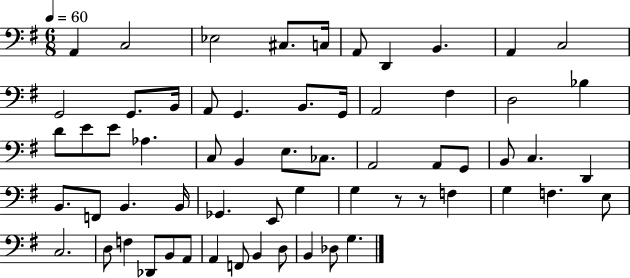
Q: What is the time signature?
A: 6/8